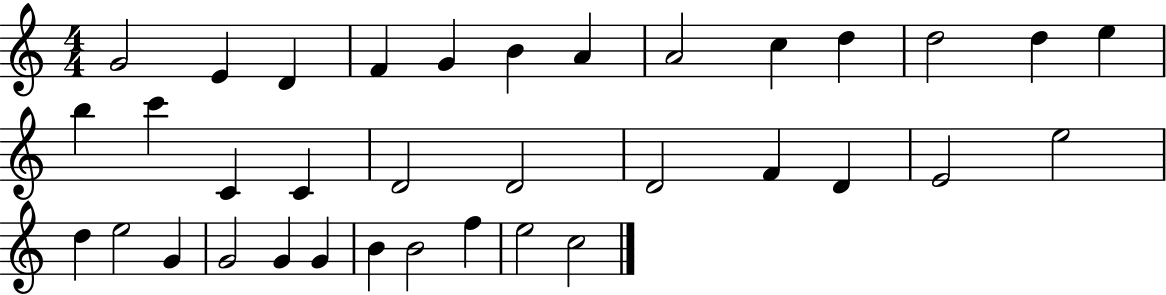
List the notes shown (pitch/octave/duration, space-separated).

G4/h E4/q D4/q F4/q G4/q B4/q A4/q A4/h C5/q D5/q D5/h D5/q E5/q B5/q C6/q C4/q C4/q D4/h D4/h D4/h F4/q D4/q E4/h E5/h D5/q E5/h G4/q G4/h G4/q G4/q B4/q B4/h F5/q E5/h C5/h